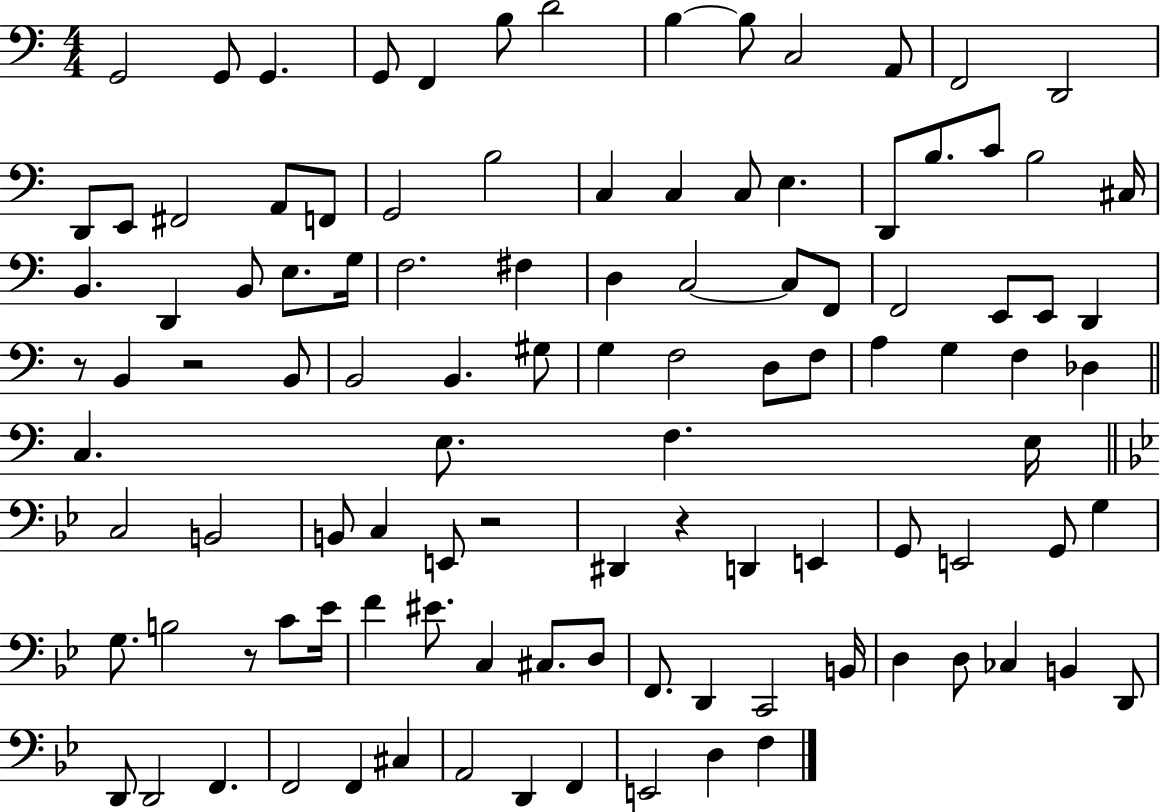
X:1
T:
M:4/4
L:1/8
K:C clef=bass
G,,4 G,, G,,3 | G,, F,,2 B, D4 | B,2- B, C,4 A,, | F,,4 D,,4 |
D,, E,, ^F,,4 A,, =F,, | G,,4 B,4 | C,2 C,2 C, E,3 | D,, B,3/2 C B,4 ^C,/2 |
B,,3 D,,2 B,, E,3/2 G,/2 | F,6 ^F,2 | D,2 C,4- C, F,, | F,,4 E,, E,, D,,2 |
z B,,2 z4 B,, | B,,4 B,,3 ^G, | G,2 F,4 D, F, | A,2 G,2 F,2 _D,2 ||
K:C clef=bass
C,3 E,3/2 F,3 E,/2 ||
K:Bb clef=bass
C,4 =B,,4 | =B,, C,2 =E,, z4 | ^D,,2 z2 =D,,2 =E,,2 | G,, =E,,4 G,, G,2 |
G,3/2 =B,4 z C E/2 | F2 ^E3/2 C,2 ^C,3/2 D, | F,,3/2 D,,2 C,,4 =B,,/2 | D,2 D, _C,2 =B,,2 D,, |
D,, D,,4 F,,3 | F,,4 F,,2 ^C,2 | A,,4 D,,2 F,,2 | =E,,4 D,2 F,2 |]